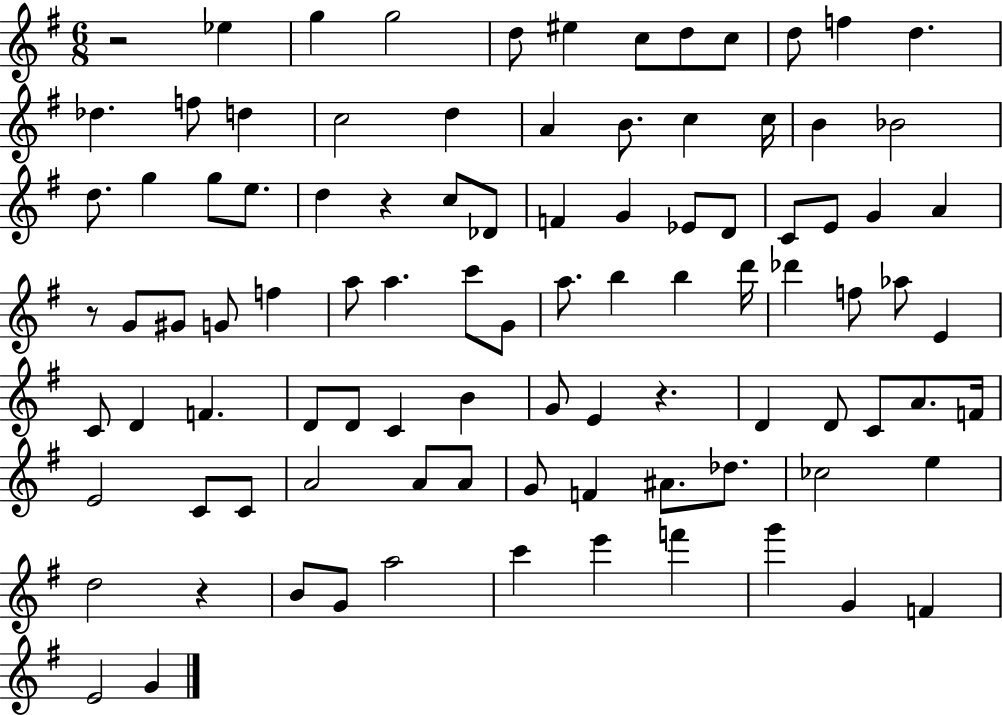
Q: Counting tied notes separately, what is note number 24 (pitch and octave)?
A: G5